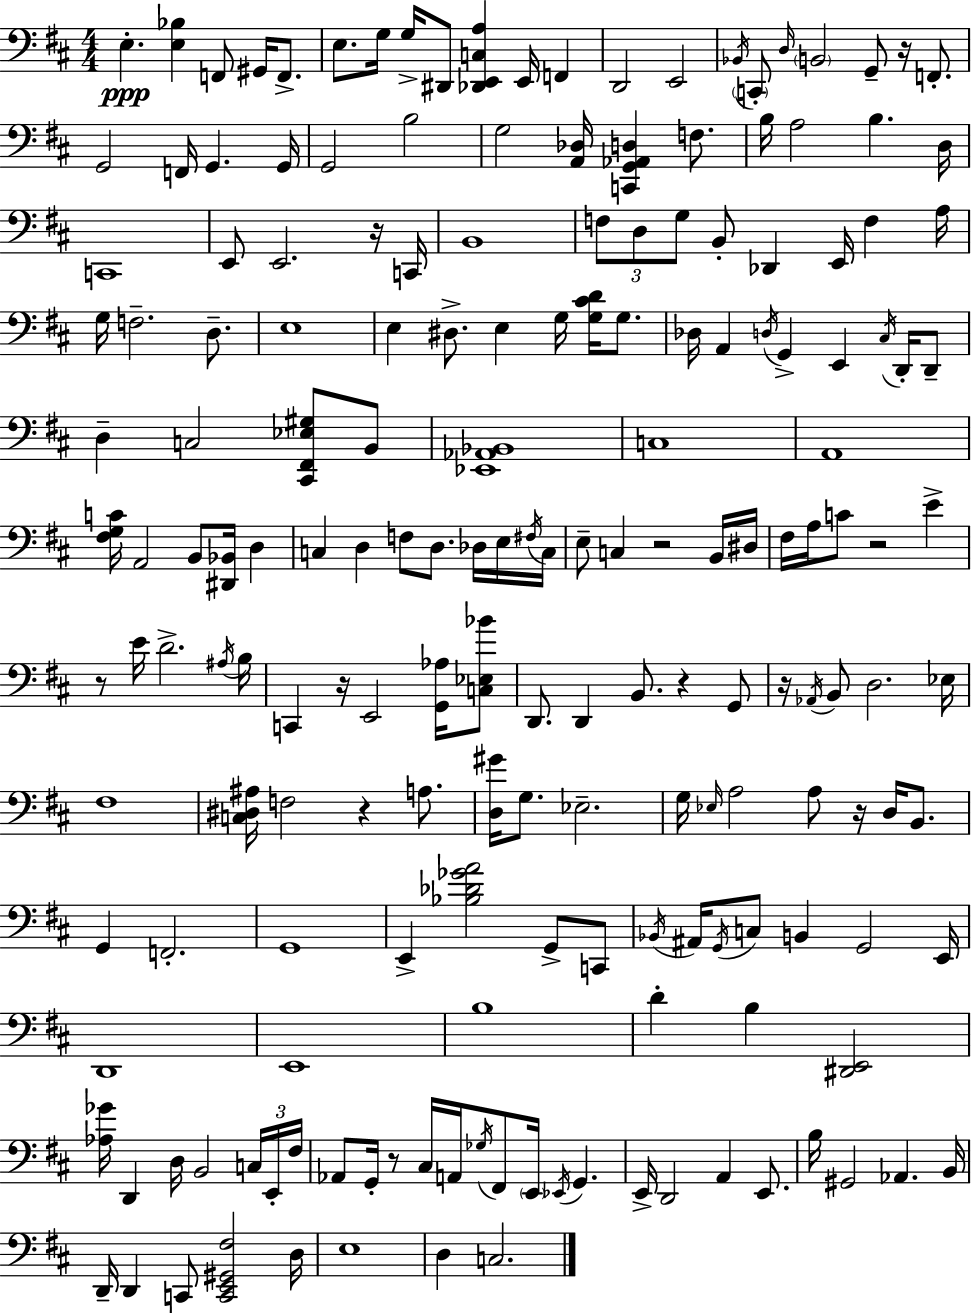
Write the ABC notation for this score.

X:1
T:
M:4/4
L:1/8
K:D clef=bass
!ppp!.E,3 [E,_B,]2 =F,, ^G,,/2 !accent!=F,,3/2 | E,3/2 G,/2 !accent!G,/2 ^D,, [_D,,E,,=C,A,]2 E,,/2 =F,,2 | D,,4 E,,4 | {/_B,,/2} .=C,, {D,/2} =B,,4 !tenuto!G,, z/2 .=F,,3/2 |
G,,4 =F,,/2 G,,3 G,,/2 | G,,4 B,4 | G,4 [A,,_D,]/2 [=C,,G,,_A,,=D,]2 =F,3/2 | B,/2 A,4 B,3 D,/2 |
=C,,8 | E,, E,,6 z/2 =C,,/2 | B,,8 | (3=F, D, G, .B,, _D,,2 E,,/2 =F,2 A,/2 |
G,/2 !tenuto!=F,6 !tenuto!D,3/2 | E,8 | E,2 !accent!^D,3/2 E,2 G,/2 [G,C=D]/2 G,3/2 | _D,/2 A,,2 {/=D,/2} !accent!G,,2 E,,2 {/C,/2} .=D,,/2 !tenuto!=D,, |
!tenuto!D,2 =C,4 [^C,,F,,_E,^G,] B,, | [_E,,_A,,_B,,]8 | =C,8 | A,,8 |
[F,G,=C]/2 A,,4 B,, [^D,,_B,,]/2 =D,2 | =C,2 D,2 =F, D,3/2 _D,/2 E,/2 {/^F,/2} =C,/2 | !tenuto!E, =C,2 z4 B,,/2 ^D,/2 | F,/2 A,/2 =C z4 !accent!E2 |
z E/2 !accent!D6 {/^A,/2} B,/2 | =C,,2 z/2 E,,4 [G,,_A,]/2 [=C,_E,_B] | D,,3/2 D,,2 B,,3/2 z2 G,, | z/2 {/_A,,/2} B,, D,6 _E,/2 |
F,8 | [=C,^D,^A,]/2 =F,4 z2 =A,3/2 | [D,^G]/2 =G,3/2 !tenuto!_E,6 | G,/2 {_E,/2} A,4 A, z/2 D,/2 B,,3/2 |
G,,2 .=F,,6 | G,,8 | !accent!E,,2 [_B,_D_GA]4 !accent!=G,, =C,, | {/_B,,/2} ^A,,/2 {/G,,/2} =C, =B,,2 G,,4 E,,/2 |
D,,8 | E,,8 | B,8 | .D2 B,2 [^D,,E,,]4 |
[_A,_G]/2 D,,2 D,/2 B,,4 (3=C,/2 .E,,/2 F,/2 | _A,, .G,,/2 z C,/2 =A,,/2 {/_G,/2} F,, E,,/2 {/_E,,/2} =G,,3 | !accent!E,,/2 D,,4 A,,2 E,,3/2 | B,/2 ^G,,4 _A,,3 B,,/2 |
!tenuto!D,,/2 D,,2 =C,, [=C,,E,,^G,,F,]4 D,/2 | E,8 | D,2 =C,6 |]